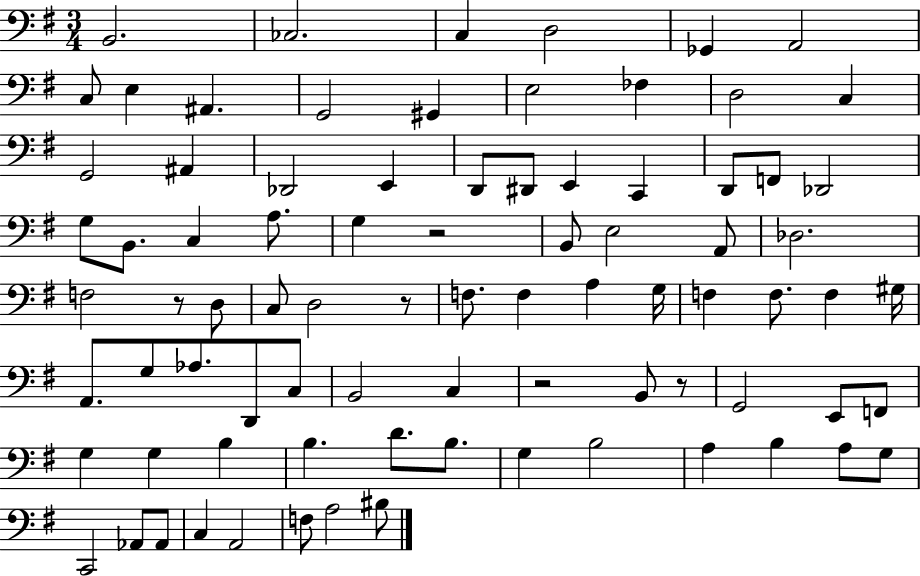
{
  \clef bass
  \numericTimeSignature
  \time 3/4
  \key g \major
  b,2. | ces2. | c4 d2 | ges,4 a,2 | \break c8 e4 ais,4. | g,2 gis,4 | e2 fes4 | d2 c4 | \break g,2 ais,4 | des,2 e,4 | d,8 dis,8 e,4 c,4 | d,8 f,8 des,2 | \break g8 b,8. c4 a8. | g4 r2 | b,8 e2 a,8 | des2. | \break f2 r8 d8 | c8 d2 r8 | f8. f4 a4 g16 | f4 f8. f4 gis16 | \break a,8. g8 aes8. d,8 c8 | b,2 c4 | r2 b,8 r8 | g,2 e,8 f,8 | \break g4 g4 b4 | b4. d'8. b8. | g4 b2 | a4 b4 a8 g8 | \break c,2 aes,8 aes,8 | c4 a,2 | f8 a2 bis8 | \bar "|."
}